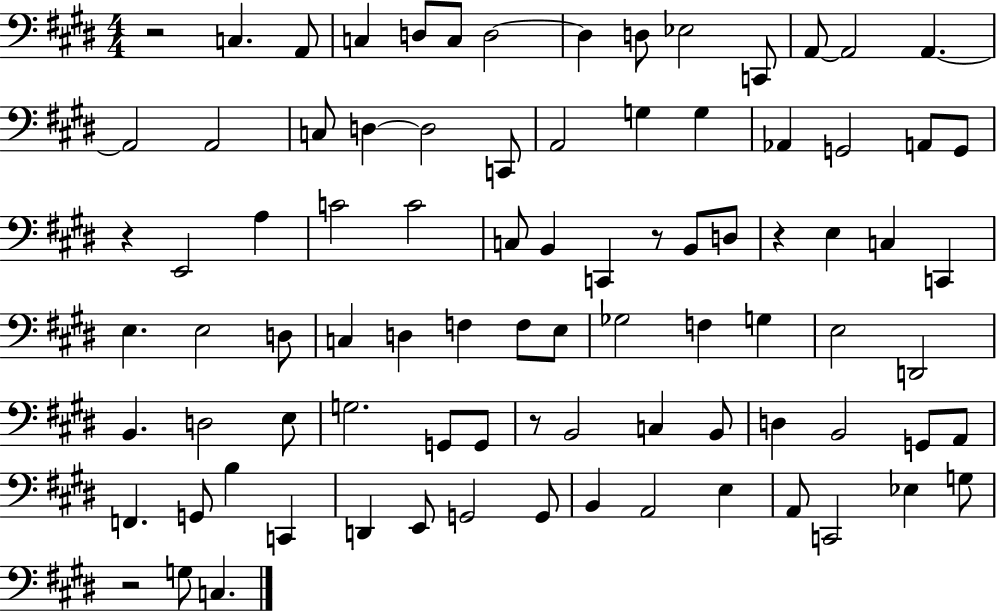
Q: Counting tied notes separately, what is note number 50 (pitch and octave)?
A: E3